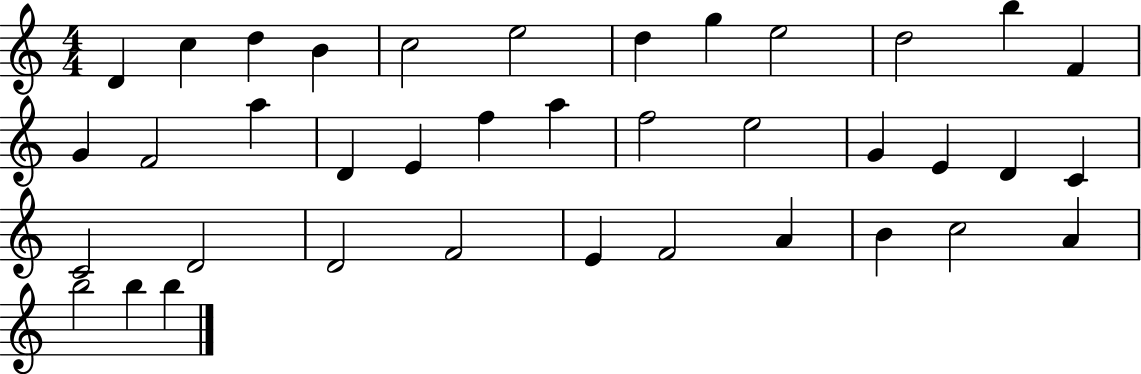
X:1
T:
M:4/4
L:1/8
K:C
D2 c2 d2 B2 | c4 e4 | d2 g2 e4 | d4 b2 F2 |
G2 F4 a2 | D2 E2 f2 a2 | f4 e4 | G2 E2 D2 C2 |
C4 D4 | D4 F4 | E2 F4 A2 | B2 c4 A2 |
b4 b2 b2 |]